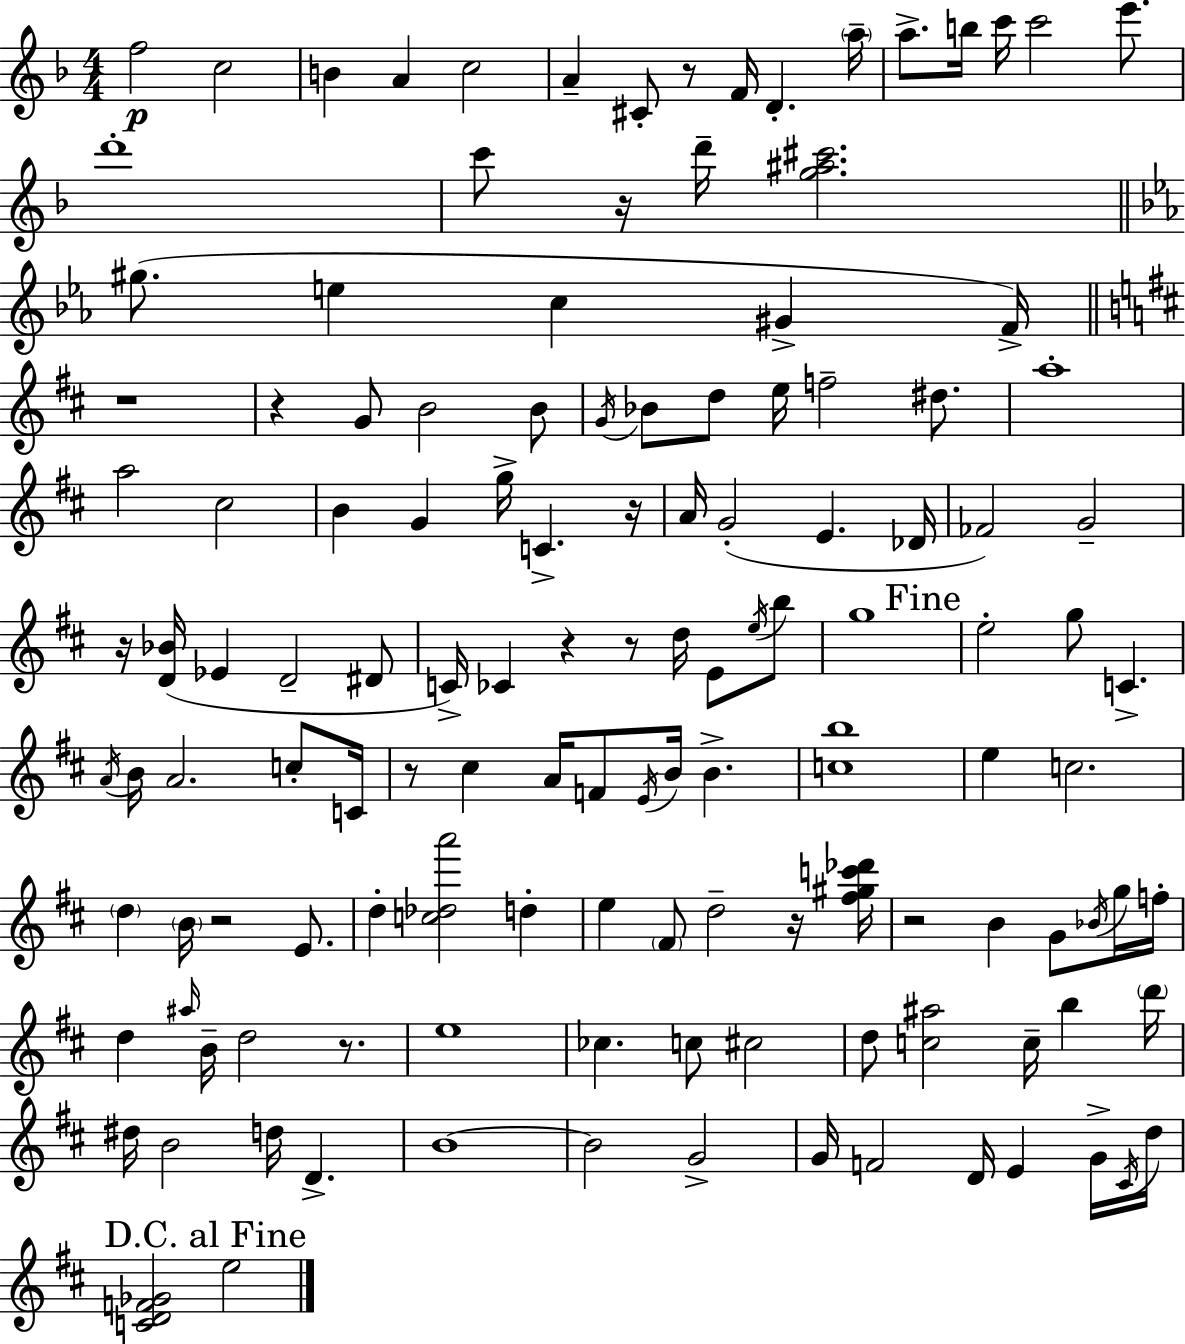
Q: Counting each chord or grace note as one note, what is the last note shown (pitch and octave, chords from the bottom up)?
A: E5